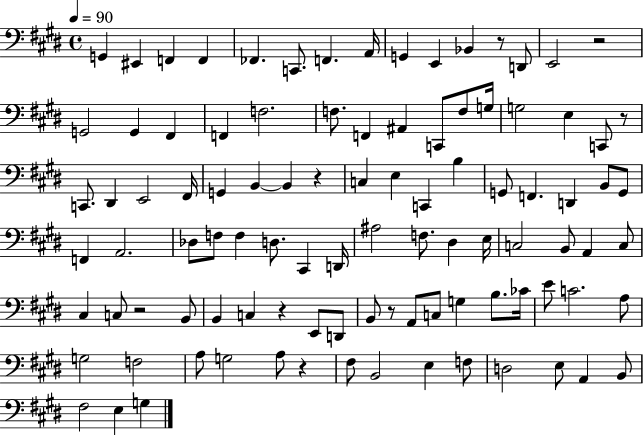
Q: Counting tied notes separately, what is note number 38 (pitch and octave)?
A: B3